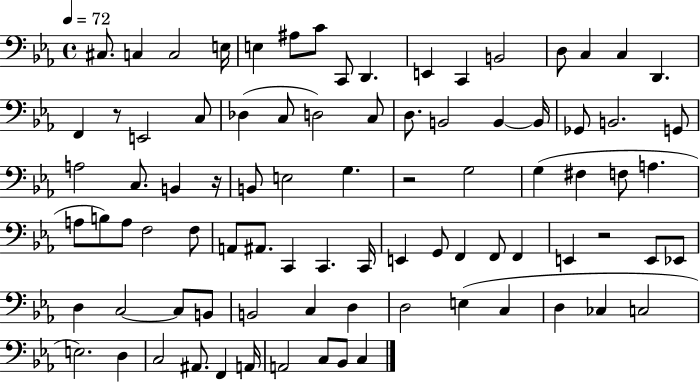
C#3/e. C3/q C3/h E3/s E3/q A#3/e C4/e C2/e D2/q. E2/q C2/q B2/h D3/e C3/q C3/q D2/q. F2/q R/e E2/h C3/e Db3/q C3/e D3/h C3/e D3/e. B2/h B2/q B2/s Gb2/e B2/h. G2/e A3/h C3/e. B2/q R/s B2/e E3/h G3/q. R/h G3/h G3/q F#3/q F3/e A3/q. A3/e B3/e A3/e F3/h F3/e A2/e A#2/e. C2/q C2/q. C2/s E2/q G2/e F2/q F2/e F2/q E2/q R/h E2/e Eb2/e D3/q C3/h C3/e B2/e B2/h C3/q D3/q D3/h E3/q C3/q D3/q Cb3/q C3/h E3/h. D3/q C3/h A#2/e. F2/q A2/s A2/h C3/e Bb2/e C3/q